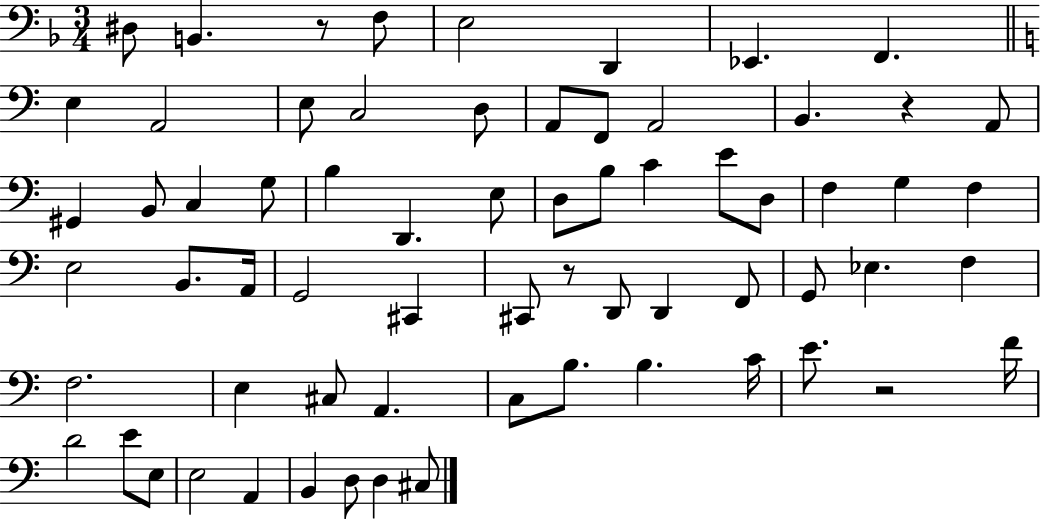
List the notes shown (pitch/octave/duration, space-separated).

D#3/e B2/q. R/e F3/e E3/h D2/q Eb2/q. F2/q. E3/q A2/h E3/e C3/h D3/e A2/e F2/e A2/h B2/q. R/q A2/e G#2/q B2/e C3/q G3/e B3/q D2/q. E3/e D3/e B3/e C4/q E4/e D3/e F3/q G3/q F3/q E3/h B2/e. A2/s G2/h C#2/q C#2/e R/e D2/e D2/q F2/e G2/e Eb3/q. F3/q F3/h. E3/q C#3/e A2/q. C3/e B3/e. B3/q. C4/s E4/e. R/h F4/s D4/h E4/e E3/e E3/h A2/q B2/q D3/e D3/q C#3/e